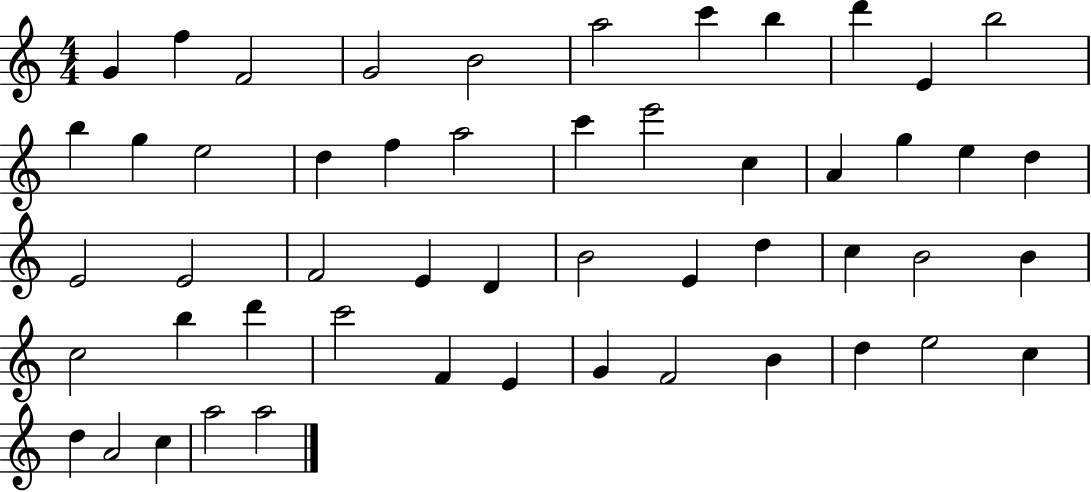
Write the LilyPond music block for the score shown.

{
  \clef treble
  \numericTimeSignature
  \time 4/4
  \key c \major
  g'4 f''4 f'2 | g'2 b'2 | a''2 c'''4 b''4 | d'''4 e'4 b''2 | \break b''4 g''4 e''2 | d''4 f''4 a''2 | c'''4 e'''2 c''4 | a'4 g''4 e''4 d''4 | \break e'2 e'2 | f'2 e'4 d'4 | b'2 e'4 d''4 | c''4 b'2 b'4 | \break c''2 b''4 d'''4 | c'''2 f'4 e'4 | g'4 f'2 b'4 | d''4 e''2 c''4 | \break d''4 a'2 c''4 | a''2 a''2 | \bar "|."
}